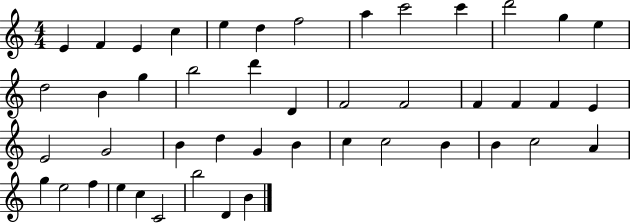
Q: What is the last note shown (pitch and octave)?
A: B4